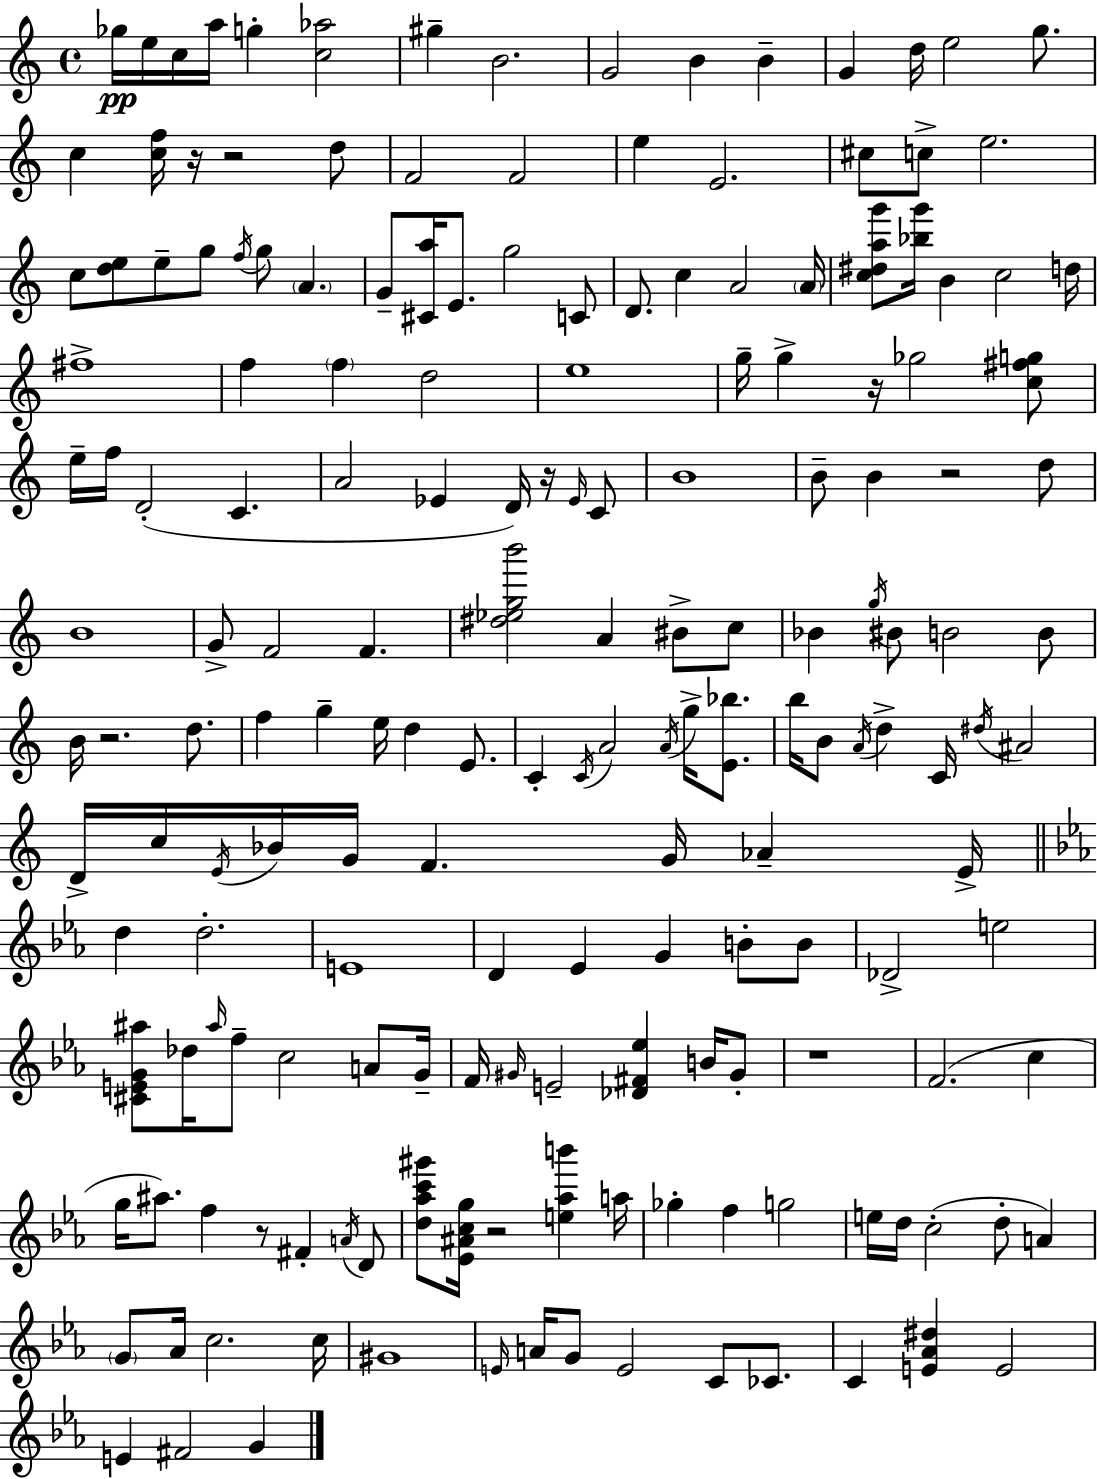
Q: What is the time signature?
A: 4/4